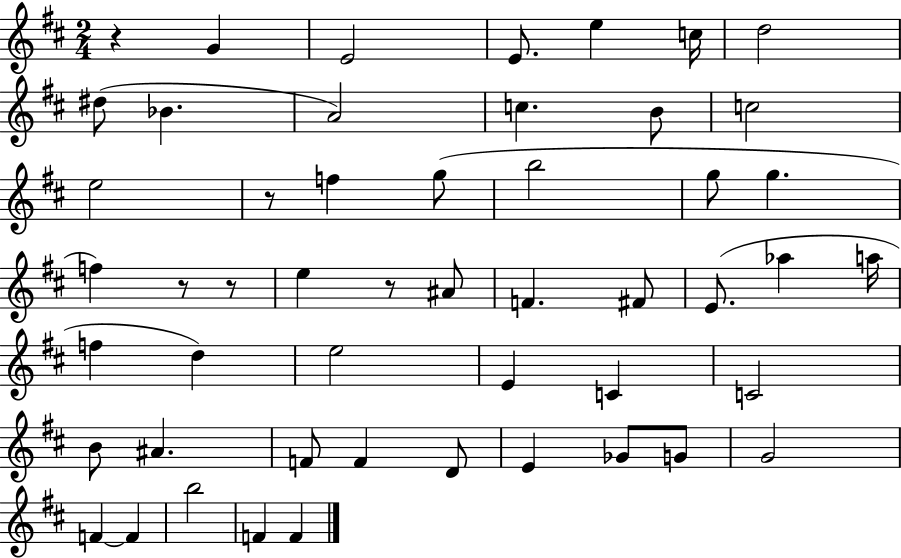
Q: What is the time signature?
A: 2/4